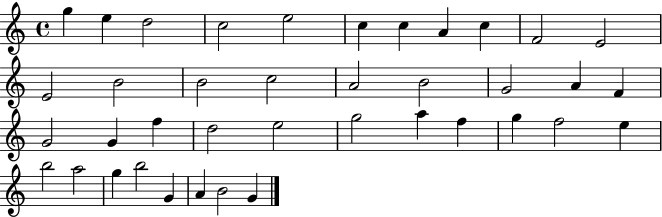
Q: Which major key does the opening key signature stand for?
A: C major